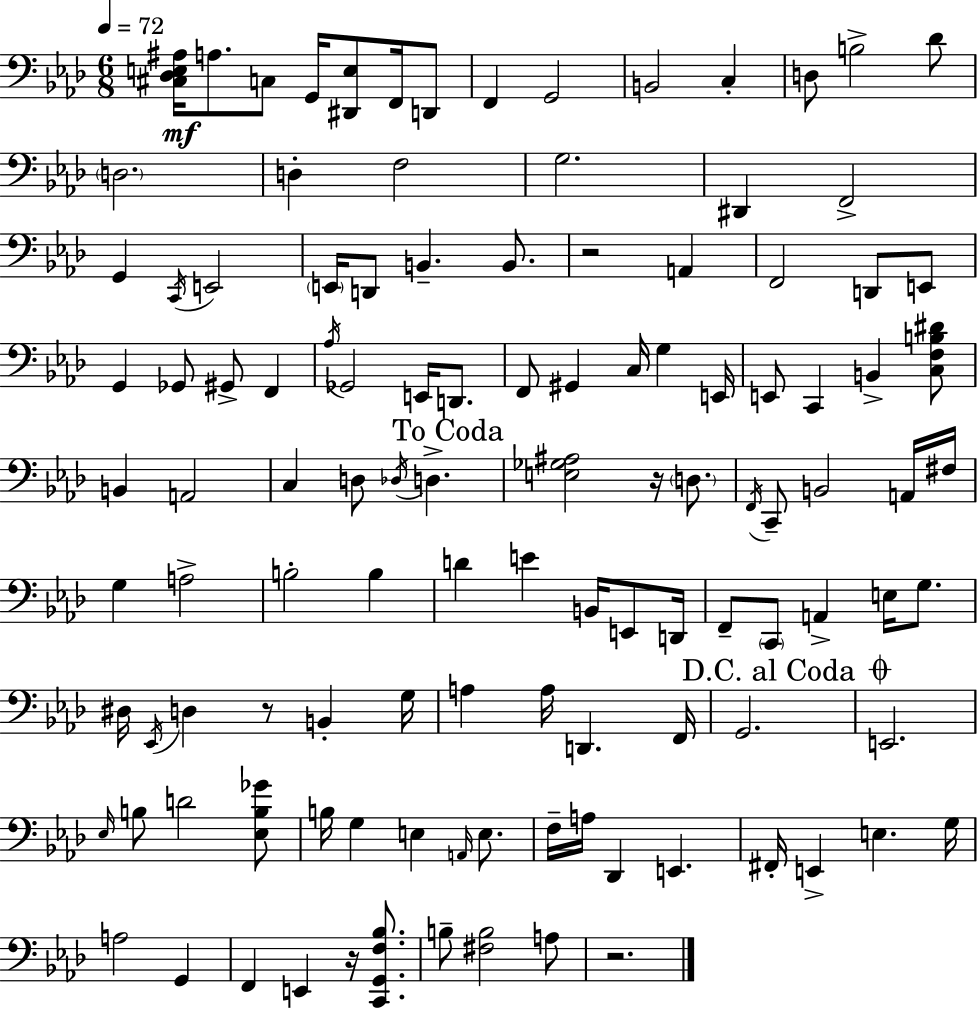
{
  \clef bass
  \numericTimeSignature
  \time 6/8
  \key aes \major
  \tempo 4 = 72
  <cis des e ais>16\mf a8. c8 g,16 <dis, e>8 f,16 d,8 | f,4 g,2 | b,2 c4-. | d8 b2-> des'8 | \break \parenthesize d2. | d4-. f2 | g2. | dis,4 f,2-> | \break g,4 \acciaccatura { c,16 } e,2 | \parenthesize e,16 d,8 b,4.-- b,8. | r2 a,4 | f,2 d,8 e,8 | \break g,4 ges,8 gis,8-> f,4 | \acciaccatura { aes16 } ges,2 e,16 d,8. | f,8 gis,4 c16 g4 e,16 | e,8 c,4 b,4-> <c f b dis'>8 | \break b,4 a,2 | c4 d8 \acciaccatura { des16 } d4.-> | \once \override Score.RehearsalMark.break-visibility = #begin-of-line-invisible \once \override Score.RehearsalMark.self-alignment-X = #RIGHT \mark "To Coda" <e ges ais>2 r16 \parenthesize d8. | \acciaccatura { f,16 } c,8-- b,2 a,16 fis16 | \break g4 a2-> | b2-. b4 | d'4 e'4 b,16 e,8 d,16 | f,8-- \parenthesize c,8 a,4-> e16 g8. | \break dis16 \acciaccatura { ees,16 } d4 r8 b,4-. g16 | a4 a16 d,4. f,16 | g,2. | \once \override Score.RehearsalMark.break-visibility = #begin-of-line-invisible \once \override Score.RehearsalMark.self-alignment-X = #RIGHT \mark "D.C. al Coda" <>^\markup { \musicglyph "scripts.coda" } e,2. | \break \grace { ees16 } b8 d'2 <ees b ges'>8 | b16 g4 e4 \grace { a,16 } e8. | f16-- a16 des,4 e,4. | fis,16-. e,4-> e4. g16 | \break a2 g,4 | f,4 e,4 r16 <c, g, f bes>8. | b8-- <fis b>2 a8 | r2. | \break \bar "|."
}